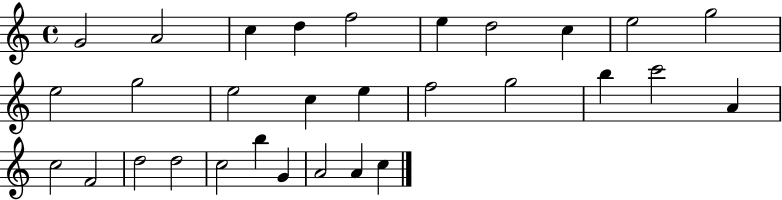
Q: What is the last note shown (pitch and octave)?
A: C5